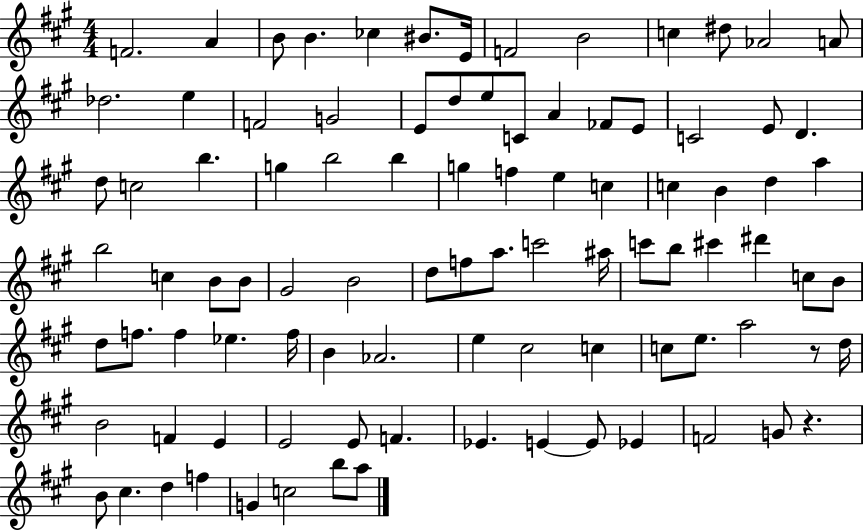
F4/h. A4/q B4/e B4/q. Cb5/q B#4/e. E4/s F4/h B4/h C5/q D#5/e Ab4/h A4/e Db5/h. E5/q F4/h G4/h E4/e D5/e E5/e C4/e A4/q Fb4/e E4/e C4/h E4/e D4/q. D5/e C5/h B5/q. G5/q B5/h B5/q G5/q F5/q E5/q C5/q C5/q B4/q D5/q A5/q B5/h C5/q B4/e B4/e G#4/h B4/h D5/e F5/e A5/e. C6/h A#5/s C6/e B5/e C#6/q D#6/q C5/e B4/e D5/e F5/e. F5/q Eb5/q. F5/s B4/q Ab4/h. E5/q C#5/h C5/q C5/e E5/e. A5/h R/e D5/s B4/h F4/q E4/q E4/h E4/e F4/q. Eb4/q. E4/q E4/e Eb4/q F4/h G4/e R/q. B4/e C#5/q. D5/q F5/q G4/q C5/h B5/e A5/e